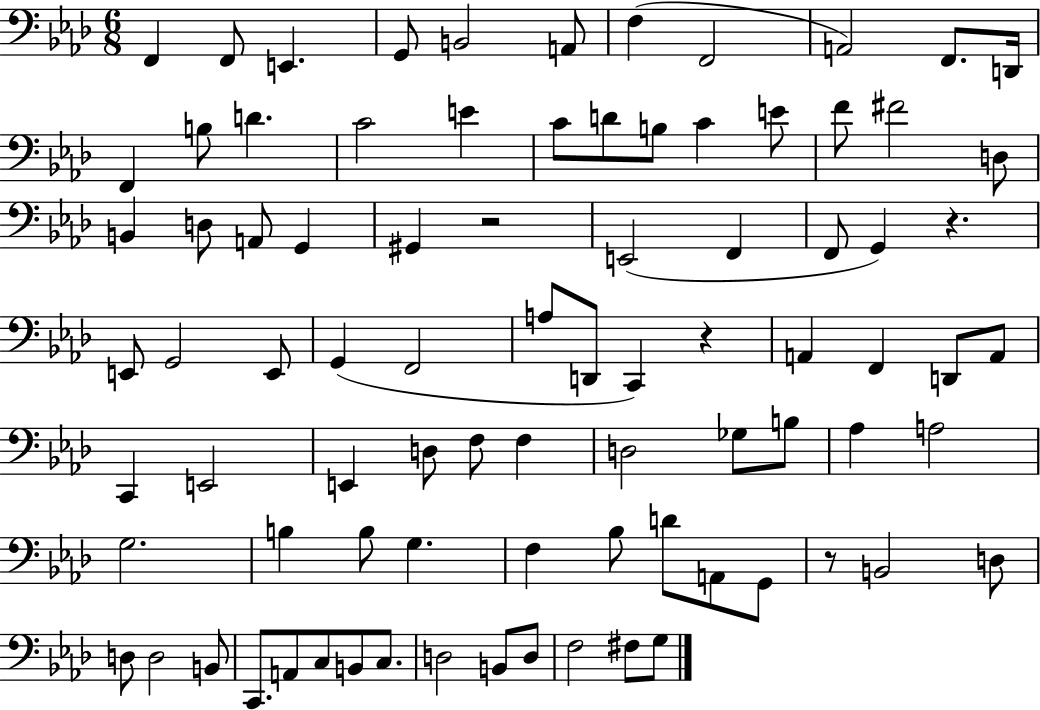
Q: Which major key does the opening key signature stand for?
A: Ab major